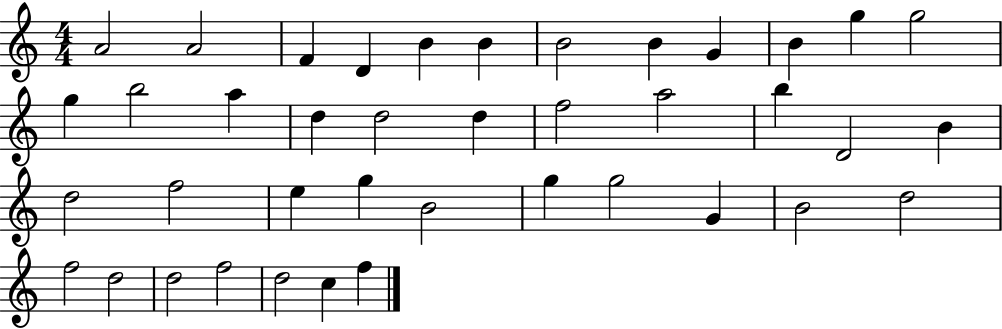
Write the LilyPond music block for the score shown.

{
  \clef treble
  \numericTimeSignature
  \time 4/4
  \key c \major
  a'2 a'2 | f'4 d'4 b'4 b'4 | b'2 b'4 g'4 | b'4 g''4 g''2 | \break g''4 b''2 a''4 | d''4 d''2 d''4 | f''2 a''2 | b''4 d'2 b'4 | \break d''2 f''2 | e''4 g''4 b'2 | g''4 g''2 g'4 | b'2 d''2 | \break f''2 d''2 | d''2 f''2 | d''2 c''4 f''4 | \bar "|."
}